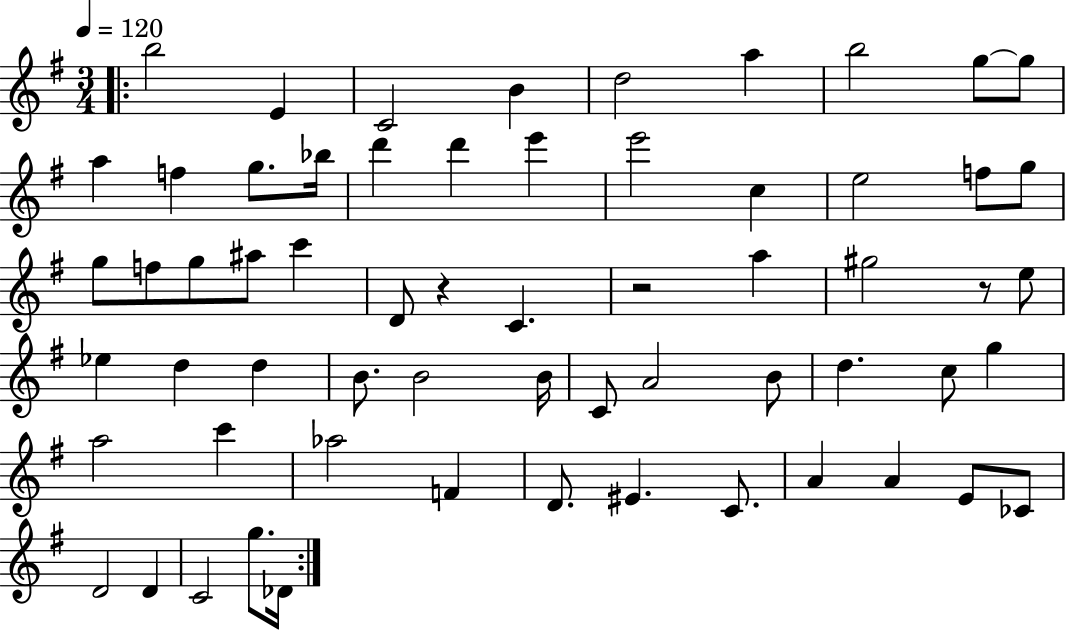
{
  \clef treble
  \numericTimeSignature
  \time 3/4
  \key g \major
  \tempo 4 = 120
  \repeat volta 2 { \bar ".|:" b''2 e'4 | c'2 b'4 | d''2 a''4 | b''2 g''8~ g''8 | \break a''4 f''4 g''8. bes''16 | d'''4 d'''4 e'''4 | e'''2 c''4 | e''2 f''8 g''8 | \break g''8 f''8 g''8 ais''8 c'''4 | d'8 r4 c'4. | r2 a''4 | gis''2 r8 e''8 | \break ees''4 d''4 d''4 | b'8. b'2 b'16 | c'8 a'2 b'8 | d''4. c''8 g''4 | \break a''2 c'''4 | aes''2 f'4 | d'8. eis'4. c'8. | a'4 a'4 e'8 ces'8 | \break d'2 d'4 | c'2 g''8. des'16 | }
}